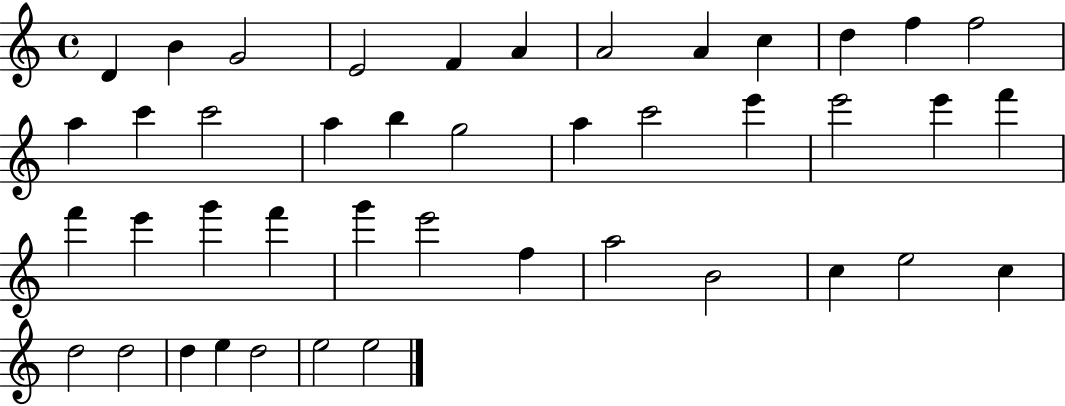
X:1
T:
M:C
L:1/8
K:C
D2 B2 G4 | E4 F2 A2 | A4 A2 c2 | d2 f2 f4 |
a2 c'2 c'4 | a2 b2 g4 | a2 c'4 e'2 | e'4 e'2 f'2 |
f'2 e'2 g'2 f'2 | g'2 e'4 f2 | a4 B4 | c2 e4 c2 |
d4 d4 | d2 e2 d4 | e4 e4 |]